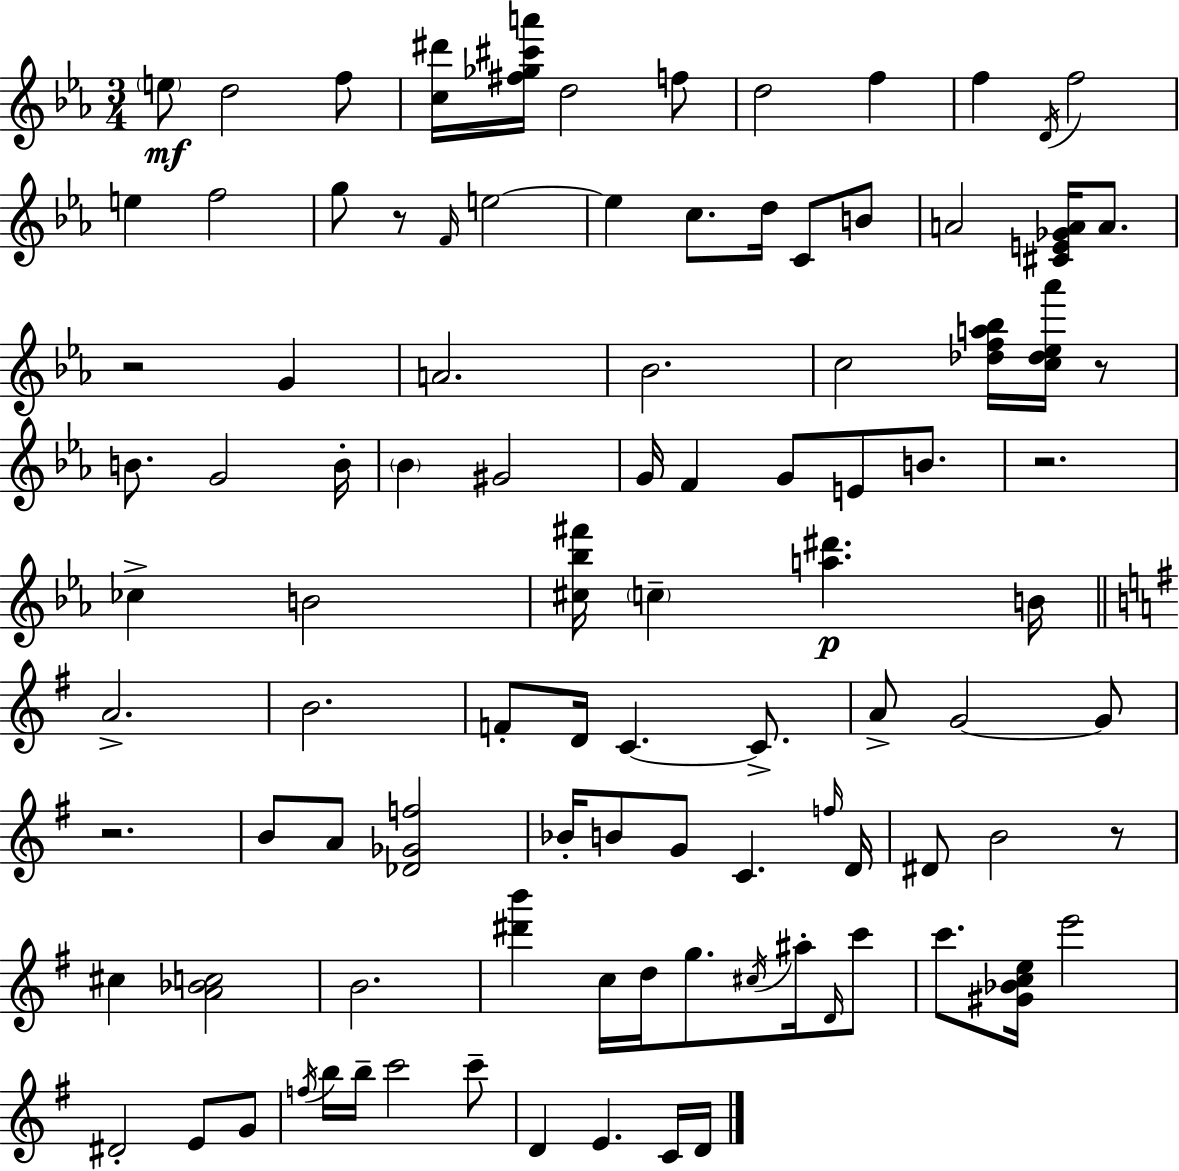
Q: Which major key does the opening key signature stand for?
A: Eb major